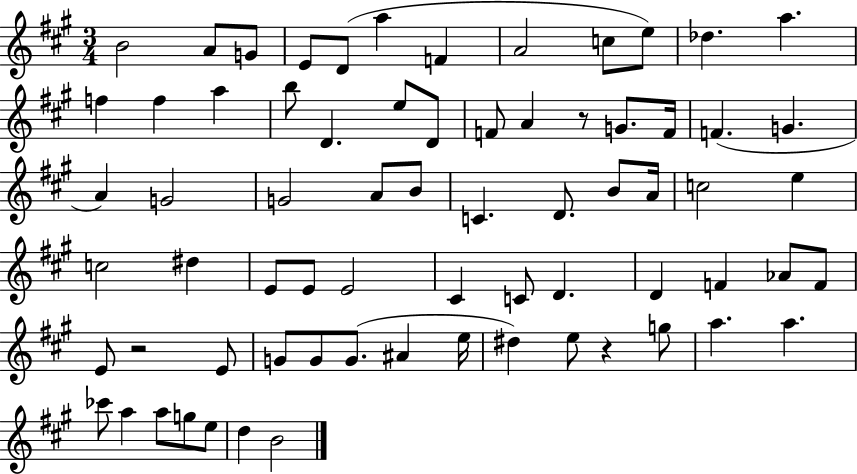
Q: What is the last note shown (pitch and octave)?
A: B4